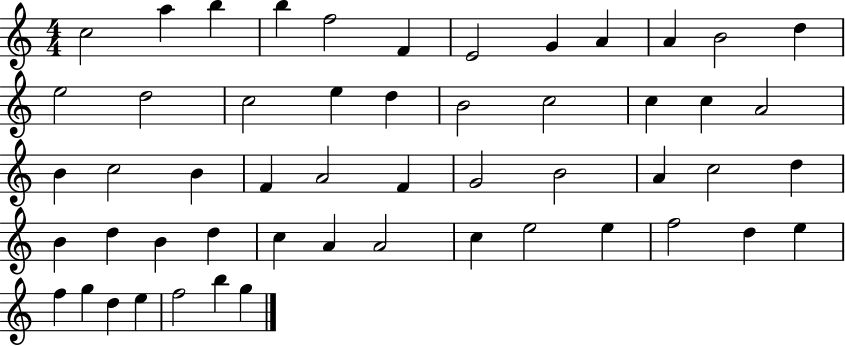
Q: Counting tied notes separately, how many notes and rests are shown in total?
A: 53